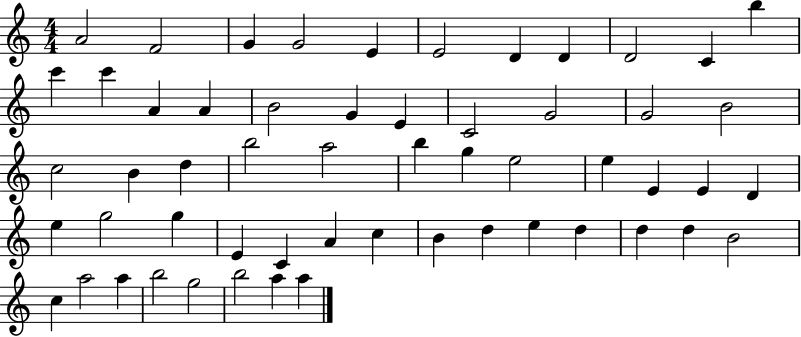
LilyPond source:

{
  \clef treble
  \numericTimeSignature
  \time 4/4
  \key c \major
  a'2 f'2 | g'4 g'2 e'4 | e'2 d'4 d'4 | d'2 c'4 b''4 | \break c'''4 c'''4 a'4 a'4 | b'2 g'4 e'4 | c'2 g'2 | g'2 b'2 | \break c''2 b'4 d''4 | b''2 a''2 | b''4 g''4 e''2 | e''4 e'4 e'4 d'4 | \break e''4 g''2 g''4 | e'4 c'4 a'4 c''4 | b'4 d''4 e''4 d''4 | d''4 d''4 b'2 | \break c''4 a''2 a''4 | b''2 g''2 | b''2 a''4 a''4 | \bar "|."
}